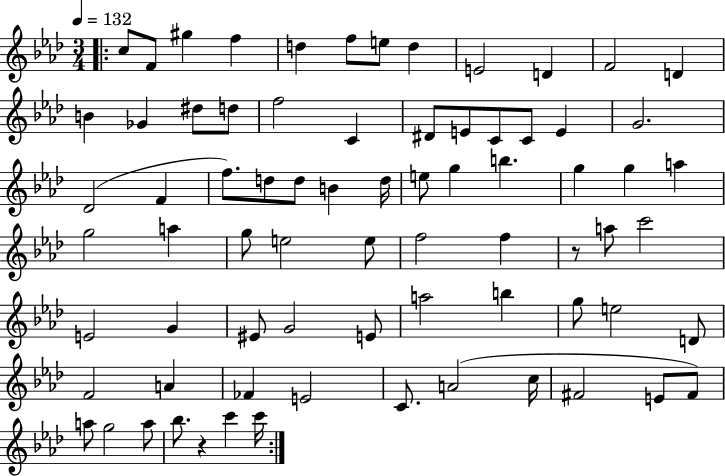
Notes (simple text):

C5/e F4/e G#5/q F5/q D5/q F5/e E5/e D5/q E4/h D4/q F4/h D4/q B4/q Gb4/q D#5/e D5/e F5/h C4/q D#4/e E4/e C4/e C4/e E4/q G4/h. Db4/h F4/q F5/e. D5/e D5/e B4/q D5/s E5/e G5/q B5/q. G5/q G5/q A5/q G5/h A5/q G5/e E5/h E5/e F5/h F5/q R/e A5/e C6/h E4/h G4/q E#4/e G4/h E4/e A5/h B5/q G5/e E5/h D4/e F4/h A4/q Fb4/q E4/h C4/e. A4/h C5/s F#4/h E4/e F#4/e A5/e G5/h A5/e Bb5/e. R/q C6/q C6/s